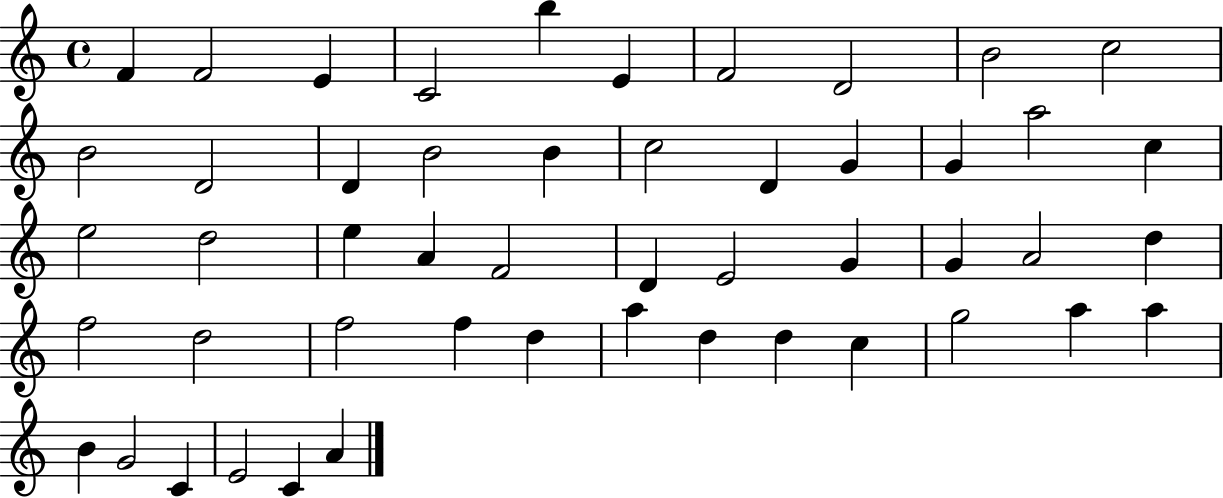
X:1
T:
M:C
L:1/8
K:C
F2 F4 E2 | C4 b2 E2 | F4 D4 | B4 c4 |
B4 D4 | D2 B4 B2 | c4 D2 G2 | G2 a4 c2 |
e4 d4 | e2 A2 F4 | D2 E4 G2 | G2 A4 d2 |
f4 d4 | f4 f2 d2 | a2 d2 d2 c2 | g4 a2 a2 |
B2 G4 C2 | E4 C2 A2 |]